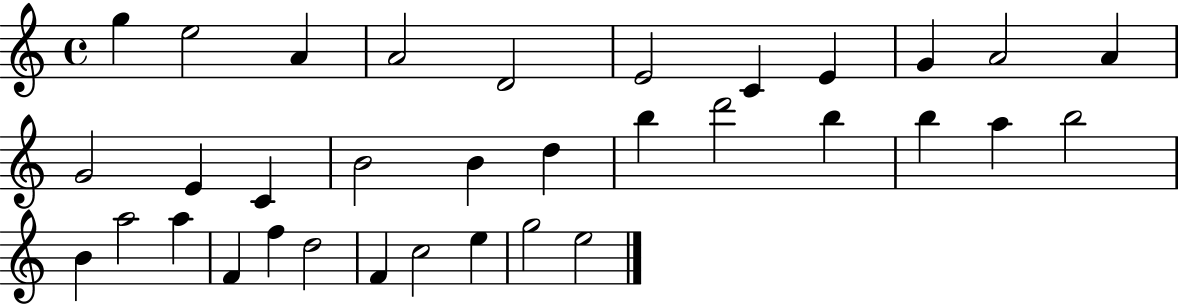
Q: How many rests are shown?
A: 0